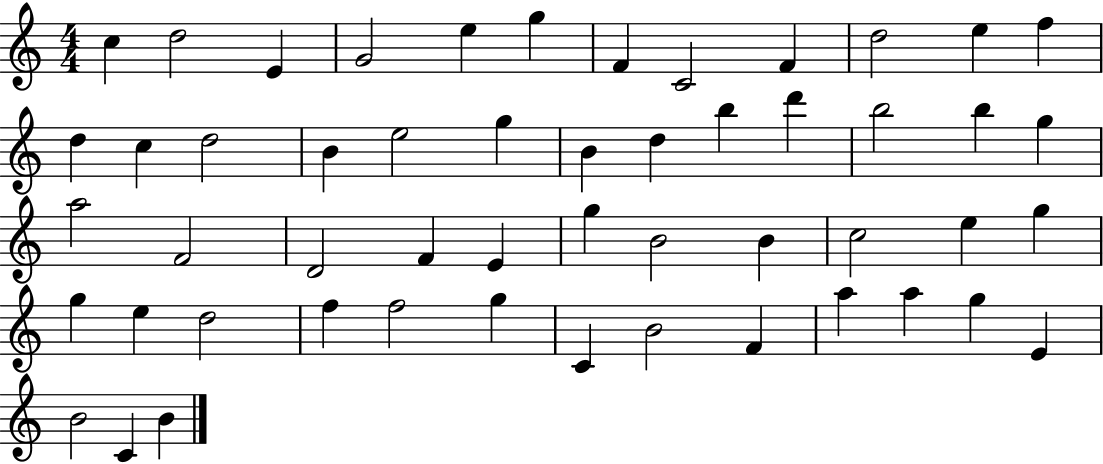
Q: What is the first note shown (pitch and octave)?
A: C5